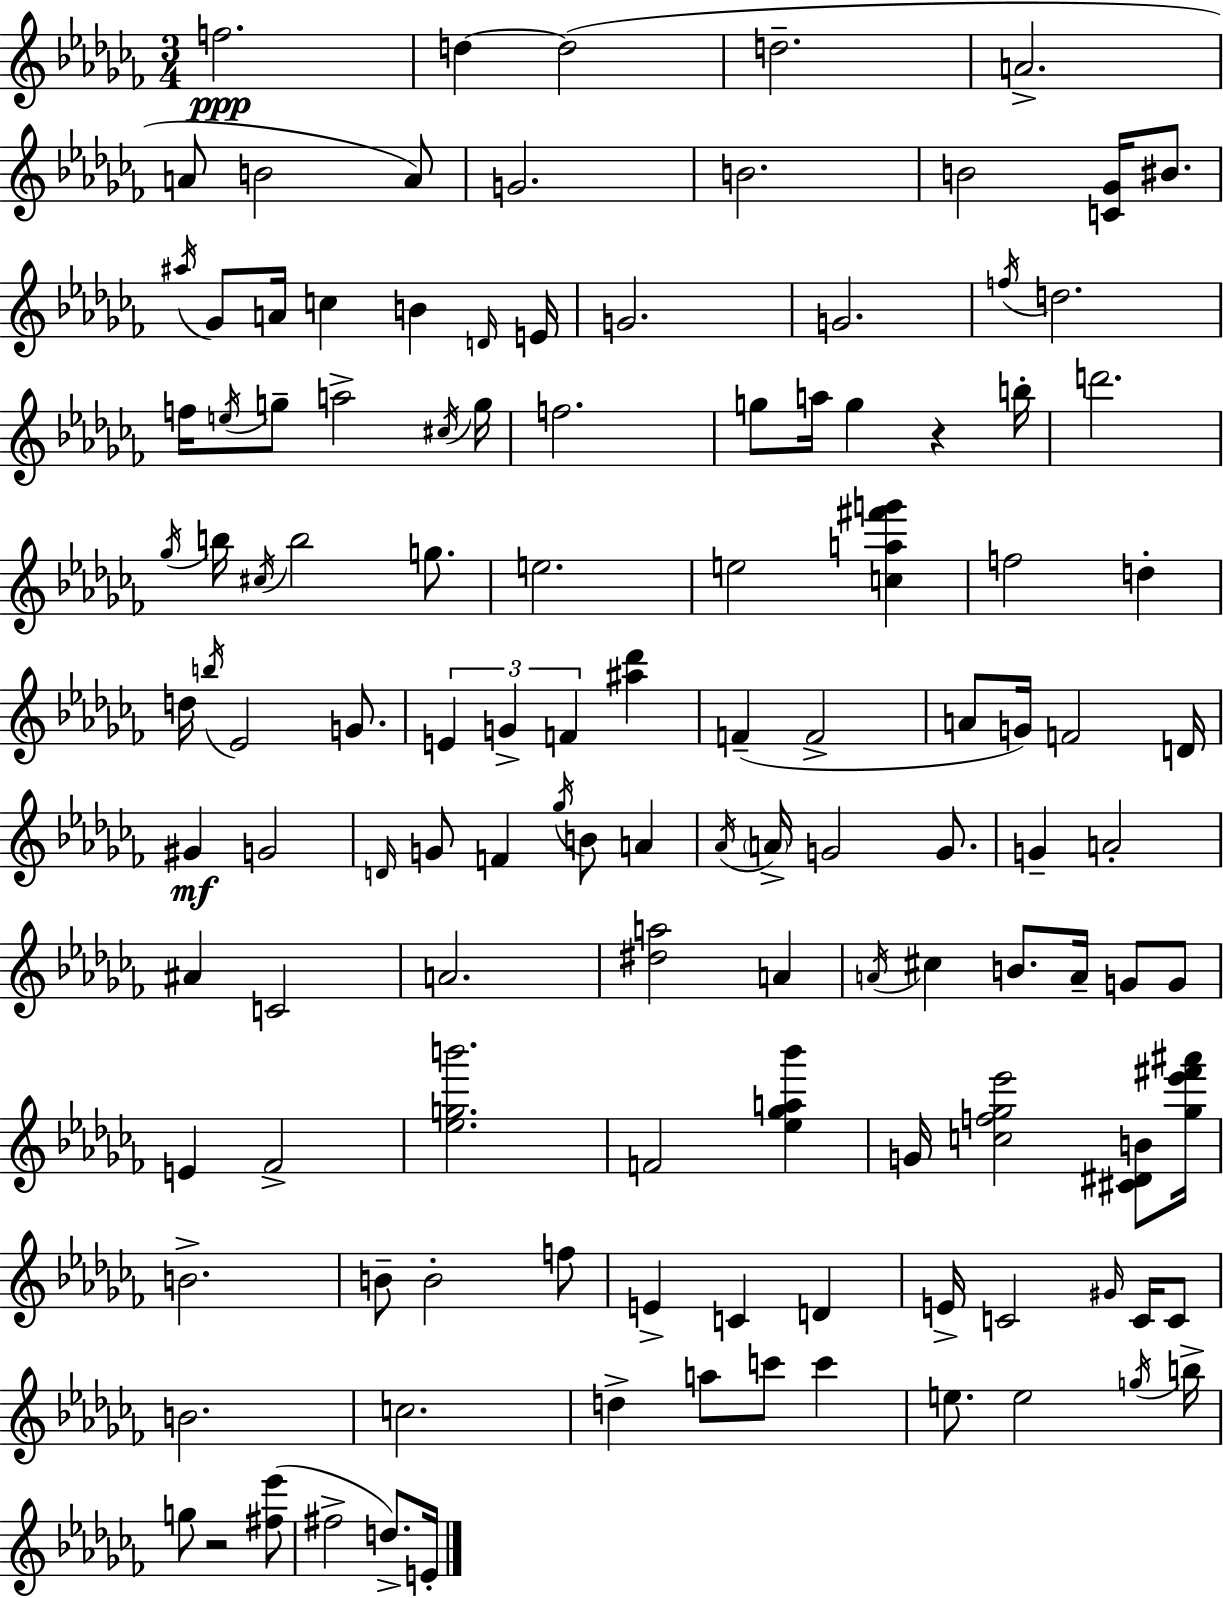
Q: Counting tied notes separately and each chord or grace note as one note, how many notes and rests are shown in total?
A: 123